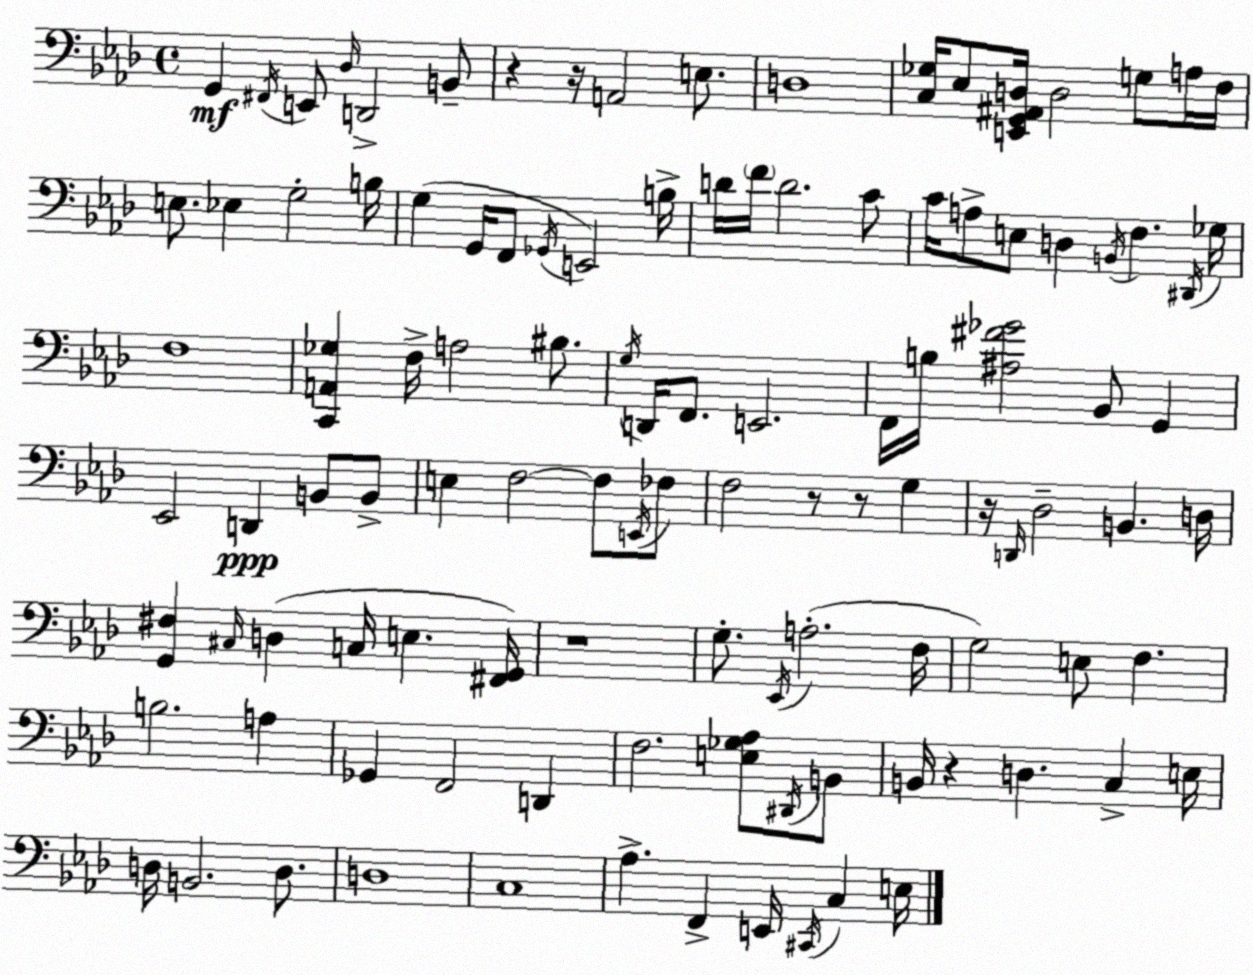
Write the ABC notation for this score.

X:1
T:
M:C
L:1/8
K:Ab clef=bass
!mf!G,,2 {/^F,,/2} =E,, {D,/2} !accent!=D,,4 !tenuto!=B,, | z2 z/2 =A,,4 =E,3/2 | =D,8 | [C,_G,]/2 E, [=E,,=G,,^A,,=D,]/2 =D,4 =G, =A,/2 F,/2 |
=E,3/2 _E,2 .G,4 =B,/2 | (G,2 G,,/2 F,, {/_G,,/2} =E,,4) !accent!=B,/2 | =D/2 F/2 =D6 C | C/2 !accent!=A, =E, =D,2 {/=B,,/2} F,3 {/^D,,/2} _G,/2 |
F,8 | [C,,=A,,_G,]2 !accent!F,/2 =A,4 ^B,3/2 | {/G,/2} =D,,/2 F,,3/2 =E,,6 | F,,/2 =B,/2 [^A,^F_G]4 _B,, =G,,2 |
E,,4 !ppp!=D,,2 =B,, !accent!=B,, | =E,2 F,4- F, {/=E,,/2} _F, | F,4 z z G,2 | z/2 {=D,,/2} !tenuto!_D,4 =B,,3 =D,/2 |
[G,,^F,]2 {^C,/2} (=D,2 =C,/2 =E,3 [^F,,G,,]/2) | z8 | .G,3/2 {/E,,/2} (.=A,6 F,/2 | G,4) =E, F,3 |
=B,6 =A,2 | _G,,2 F,,4 =D,,2 | F,6 [=E,_G,A,] {/^D,,/2} =B,, | =B,,/2 z2 =D,3 !accent!C,2 =E,/2 |
=D,/2 =B,,6 =D,3/2 | =D,8 | C,8 | !accent!A,3 !accent!F,,2 =E,,/2 {/^C,,/2} =C,2 =E,/2 |]